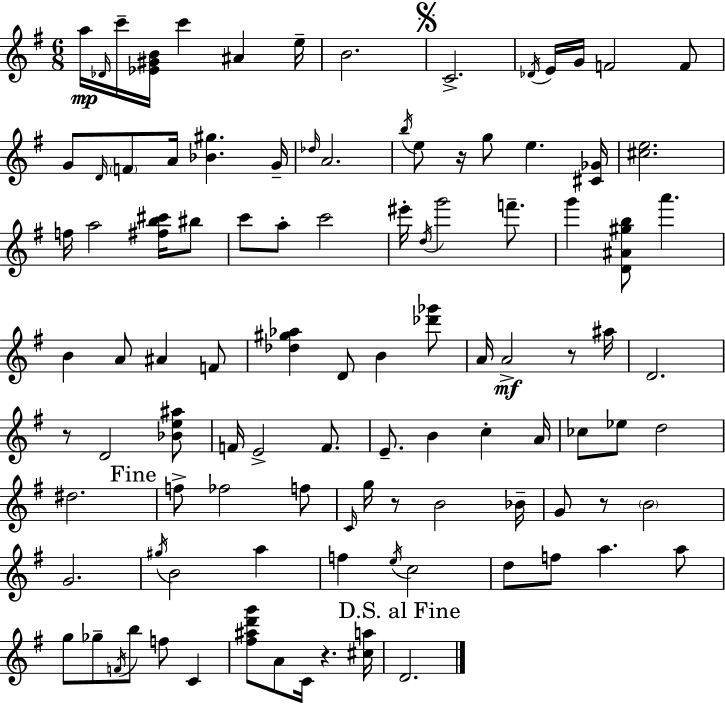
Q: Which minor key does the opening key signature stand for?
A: E minor